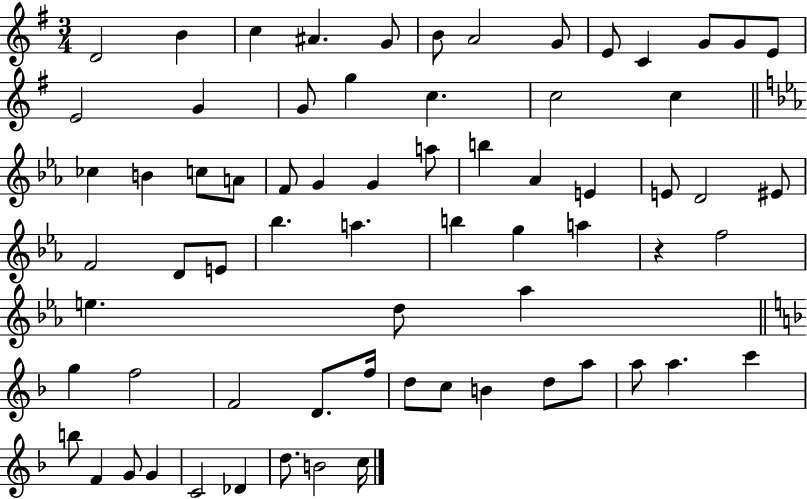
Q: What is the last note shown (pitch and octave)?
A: C5